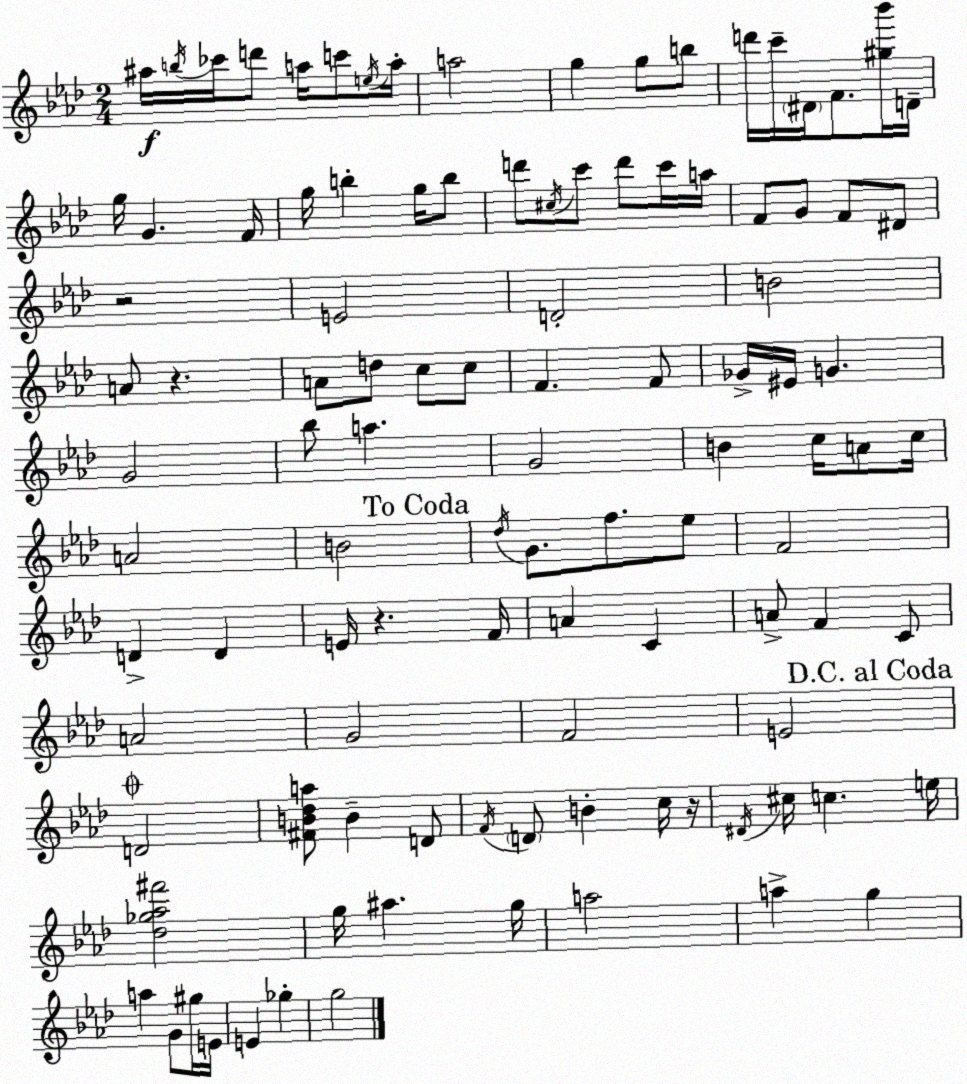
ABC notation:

X:1
T:
M:2/4
L:1/8
K:Ab
!f!^a/2 {/=b/2} _c'/2 =d' =a/2 =c' {/=e/2} .=a/2 | =a4 | g2 g =b | =d'/2 !tenuto!c'/2 ^D/2 F3/2 [^gb']/2 !tenuto!=D/2 |
g/2 G3 F/2 | g/2 .=b2 g/2 =b | =d' {/^c/2} =c' =d' =c'/2 =a/2 | F G F ^D |
z4 | =E4 | .=D4 | =B4 |
=A z3 | =A =d c c | F3 F | !accent!_G/2 ^E/2 =G3 |
G4 | b =a3 | G4 | =B2 c/2 =A c/2 |
=A4 | =B4 "^To Coda"| {/d/2} G3/2 f3/2 e | F4 |
!accent!=D2 =D2 | =E/2 z3 F/2 | =A2 C2 | !accent!=A F2 C |
=A4 | G4 | F4 | =E4 "^D.C. al Coda"|
!coda!=D4 | [^F=Bd=a] !tenuto!=B2 =D | {/F/2} =D .=B2 c/2 z/2 | {/^D/2} ^c/2 =c3 =e/2 |
[d_ga^f']4 | g/2 ^a3 g/2 | =a4 | !accent!=a2 g2 |
=a2 G ^g/2 =E/2 | =E2 ._g2 | g4 |]